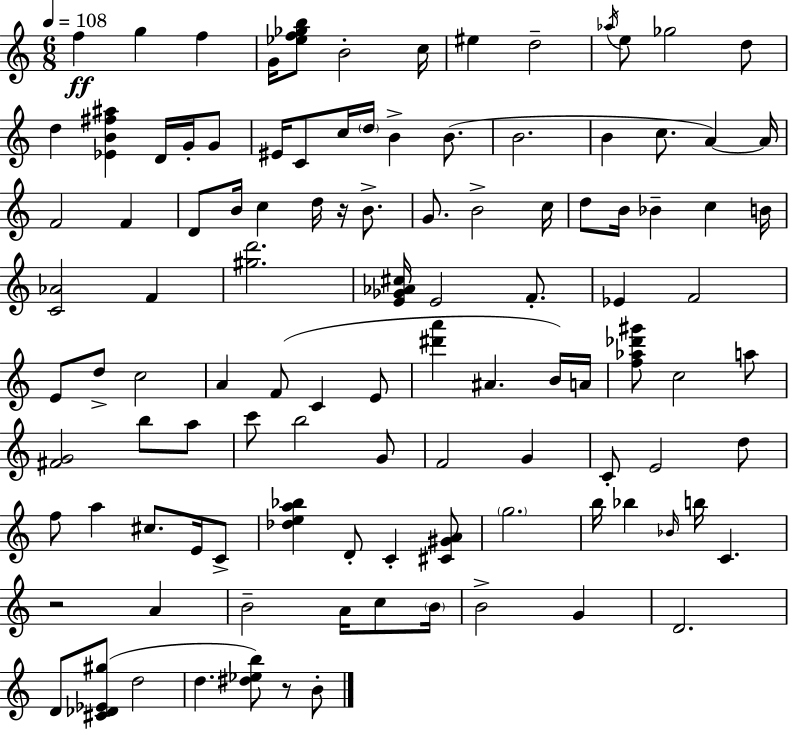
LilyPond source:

{
  \clef treble
  \numericTimeSignature
  \time 6/8
  \key c \major
  \tempo 4 = 108
  f''4\ff g''4 f''4 | g'16 <ees'' f'' ges'' b''>8 b'2-. c''16 | eis''4 d''2-- | \acciaccatura { aes''16 } e''8 ges''2 d''8 | \break d''4 <ees' b' fis'' ais''>4 d'16 g'16-. g'8 | eis'16 c'8 c''16 \parenthesize d''16 b'4-> b'8.( | b'2. | b'4 c''8. a'4~) a'16 | \break f'2 f'4 | d'8 b'16 c''4 d''16 r16 b'8.-> | g'8. b'2-> c''16 | d''8 b'16 bes'4-- c''4 b'16 | \break <c' aes'>2 f'4 | <gis'' d'''>2. | <e' ges' aes' cis''>16 e'2 f'8.-. | ees'4 f'2 | \break e'8 d''8-> c''2 | a'4 f'8( c'4 e'8 | <dis''' a'''>4 ais'4. b'16) a'16 | <f'' aes'' des''' gis'''>8 c''2 a''8 | \break <fis' g'>2 b''8 a''8 | c'''8 b''2 g'8 | f'2 g'4 | c'8-. e'2 d''8 | \break f''8 a''4 cis''8. e'16 c'8-> | <des'' e'' a'' bes''>4 d'8-. c'4-. <cis' gis' a'>8 | \parenthesize g''2. | b''16 bes''4 \grace { bes'16 } b''16 c'4. | \break r2 a'4 | b'2-- a'16 c''8 \parenthesize b'16 | b'2-> g'4 | d'2. | \break d'8 <cis' des' ees' gis''>8( d''2 | d''4. <dis'' ees'' b''>8) r8 b'8-. | \bar "|."
}